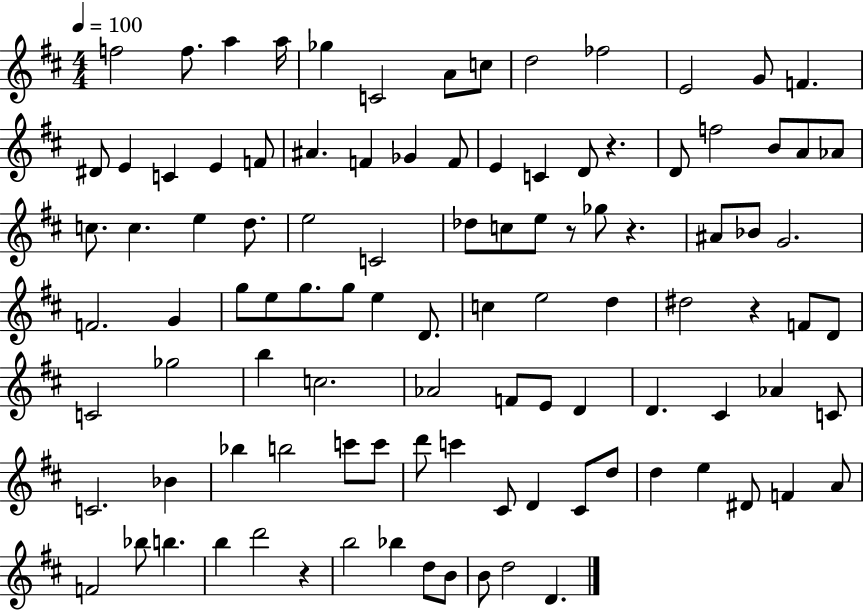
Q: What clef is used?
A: treble